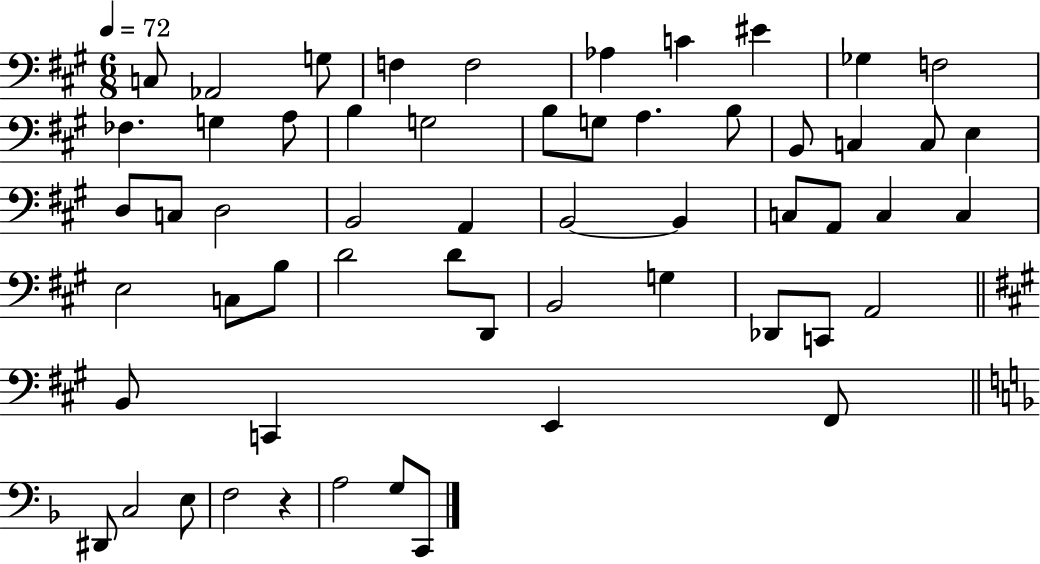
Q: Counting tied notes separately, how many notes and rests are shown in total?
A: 57